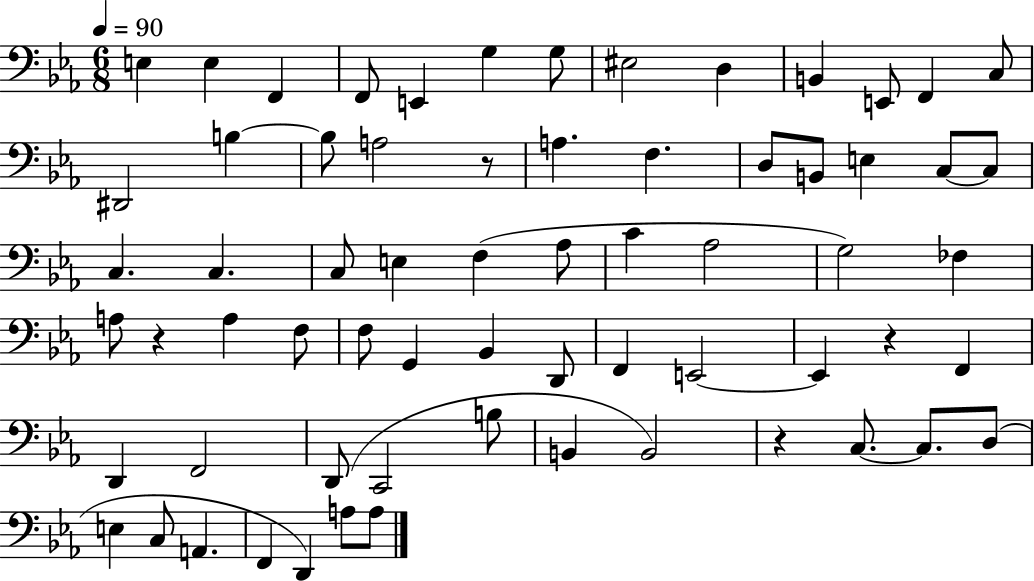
{
  \clef bass
  \numericTimeSignature
  \time 6/8
  \key ees \major
  \tempo 4 = 90
  e4 e4 f,4 | f,8 e,4 g4 g8 | eis2 d4 | b,4 e,8 f,4 c8 | \break dis,2 b4~ | b8 a2 r8 | a4. f4. | d8 b,8 e4 c8~ c8 | \break c4. c4. | c8 e4 f4( aes8 | c'4 aes2 | g2) fes4 | \break a8 r4 a4 f8 | f8 g,4 bes,4 d,8 | f,4 e,2~ | e,4 r4 f,4 | \break d,4 f,2 | d,8( c,2 b8 | b,4 b,2) | r4 c8.~ c8. d8( | \break e4 c8 a,4. | f,4 d,4) a8 a8 | \bar "|."
}